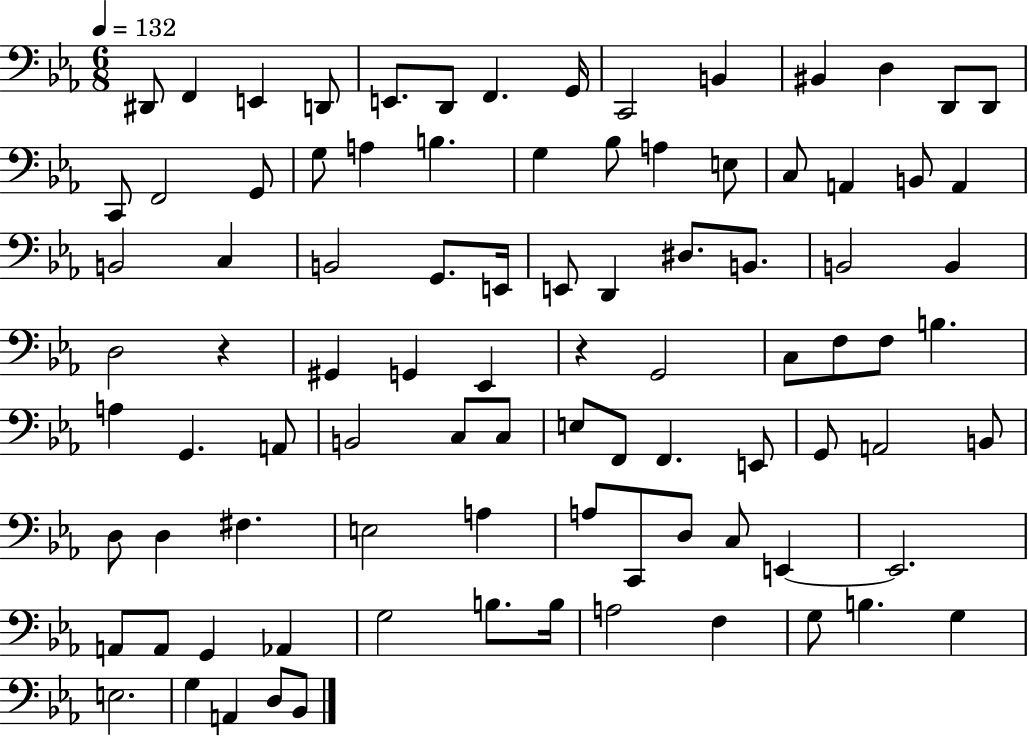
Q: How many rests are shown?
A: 2